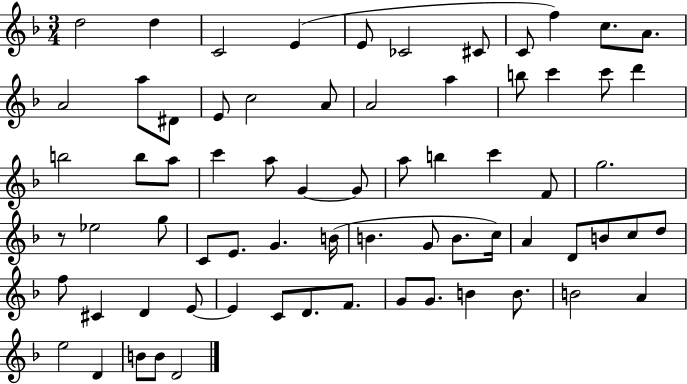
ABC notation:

X:1
T:
M:3/4
L:1/8
K:F
d4 d2 | C4 (E2 | E _C4 ^C | C f2) c3/2 A3/2 |
A4 a ^D | E c4 A | A4 a2 | =b c'2 c' d'2 |
=b4 =b a | c'2 a G2- G | a =b2 c'2 F | g6 |
z _e4 g | C E3/2 G3 (=B/2 | =B3 G =B3/2 c/2) | A2 D =B c d |
f ^C2 D2 E- | E2 C D3/2 F3/2 | G G3/2 =B2 =B3/2 | =B4 A2 |
e4 D2 | =B =B D4 |]